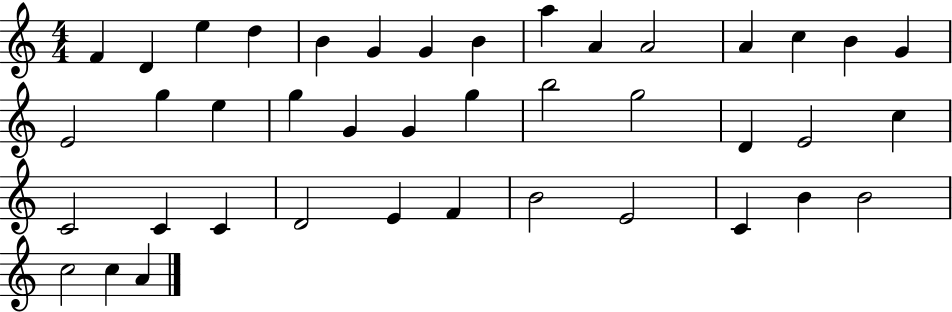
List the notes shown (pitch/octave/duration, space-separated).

F4/q D4/q E5/q D5/q B4/q G4/q G4/q B4/q A5/q A4/q A4/h A4/q C5/q B4/q G4/q E4/h G5/q E5/q G5/q G4/q G4/q G5/q B5/h G5/h D4/q E4/h C5/q C4/h C4/q C4/q D4/h E4/q F4/q B4/h E4/h C4/q B4/q B4/h C5/h C5/q A4/q